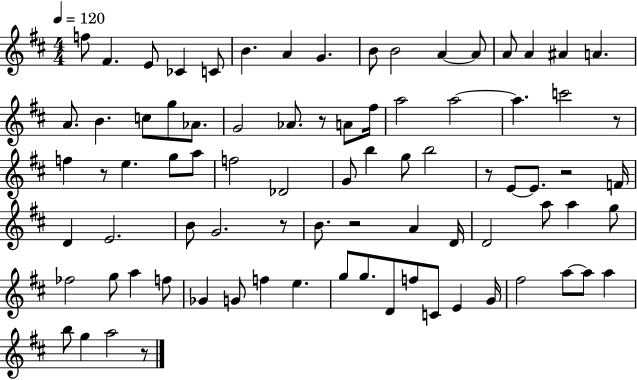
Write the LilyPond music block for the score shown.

{
  \clef treble
  \numericTimeSignature
  \time 4/4
  \key d \major
  \tempo 4 = 120
  f''8 fis'4. e'8 ces'4 c'8 | b'4. a'4 g'4. | b'8 b'2 a'4~ a'8 | a'8 a'4 ais'4 a'4. | \break a'8. b'4. c''8 g''8 aes'8. | g'2 aes'8. r8 a'8 fis''16 | a''2 a''2~ | a''4. c'''2 r8 | \break f''4 r8 e''4. g''8 a''8 | f''2 des'2 | g'8 b''4 g''8 b''2 | r8 e'8~ e'8. r2 f'16 | \break d'4 e'2. | b'8 g'2. r8 | b'8. r2 a'4 d'16 | d'2 a''8 a''4 g''8 | \break fes''2 g''8 a''4 f''8 | ges'4 g'8 f''4 e''4. | g''8 g''8. d'8 f''8 c'8 e'4 g'16 | fis''2 a''8~ a''8 a''4 | \break b''8 g''4 a''2 r8 | \bar "|."
}